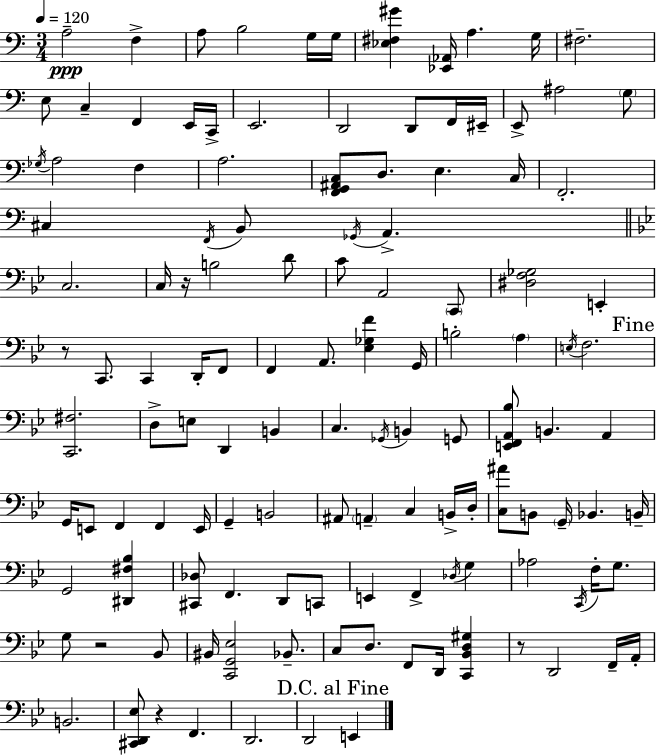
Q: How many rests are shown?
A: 5